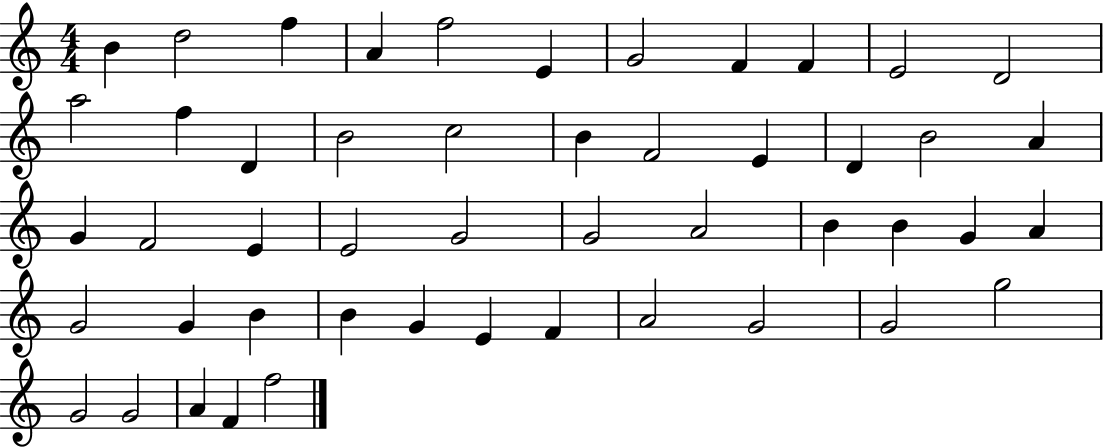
X:1
T:
M:4/4
L:1/8
K:C
B2 d4 f2 | A2 f4 E2 | G4 F2 F2 | E4 D4 |
a4 f2 D2 | B4 c4 | B2 F4 E2 | D2 B4 A2 |
G2 F4 E2 | E4 G4 | G4 A4 | B2 B2 G2 A2 |
G4 G2 B2 | B2 G2 E2 F2 | A4 G4 | G4 g4 |
G4 G4 | A2 F2 f4 |]